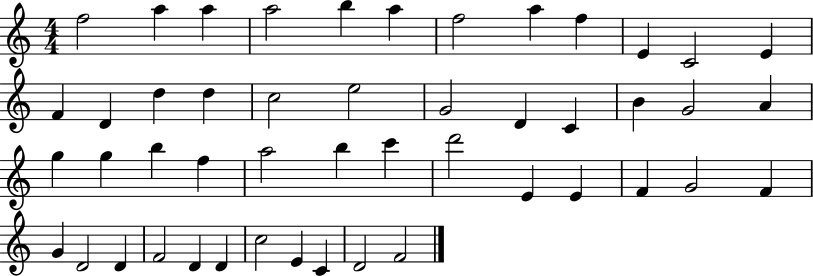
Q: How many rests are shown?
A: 0